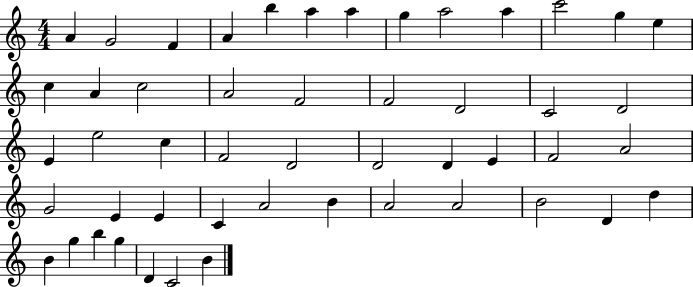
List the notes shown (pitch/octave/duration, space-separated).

A4/q G4/h F4/q A4/q B5/q A5/q A5/q G5/q A5/h A5/q C6/h G5/q E5/q C5/q A4/q C5/h A4/h F4/h F4/h D4/h C4/h D4/h E4/q E5/h C5/q F4/h D4/h D4/h D4/q E4/q F4/h A4/h G4/h E4/q E4/q C4/q A4/h B4/q A4/h A4/h B4/h D4/q D5/q B4/q G5/q B5/q G5/q D4/q C4/h B4/q